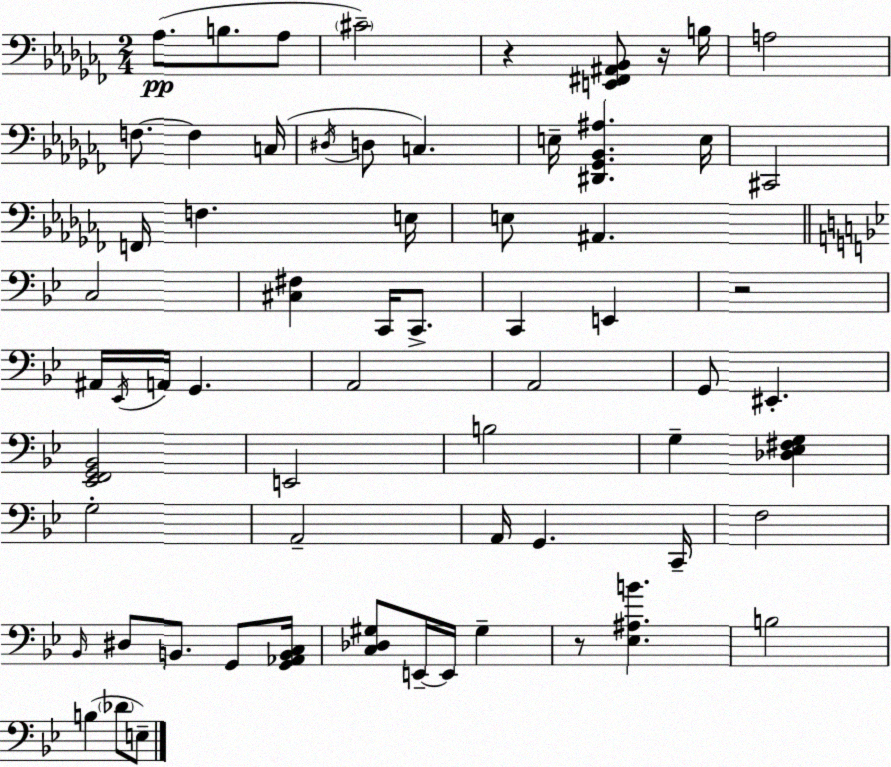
X:1
T:
M:2/4
L:1/8
K:Abm clef=bass
(!pp!A,3/2 =B,3/2 A, | !tenuto!^C4) | z2 [=E,,^F,,^A,,B,,] z/2 =B,/2 | =A,4 |
=F,3/2- =F,2 (=C,/2 | {/^D,/2} =D, =C,3) | !tenuto!=E,/2 [^D,,G,,B,,^A,]3 =E,/2 | ^C,,4 |
=F,,/2 =F,3 =E,/2 | =E, ^A,,3 ||
K:Gm clef=bass
C,4 | [^C,^F,]2 =C,,/2 !accent!=C,,3/2 | C,,2 =E,,2 | z4 |
^A,,/2 {/E,,/2} =A,,/2 G,,3 | A,,4 | A,,4 | G,, .^E,,3 |
[E,,F,,G,,B,,]4 | =E,,4 | =B,4 | !tenuto!G,2 [_D,E,^F,G,]2 |
.G,4 | !tenuto!A,,4 | A,,/2 G,,3 !tenuto!C,,/2 | F,4 |
{B,,/2} ^D, =B,,3/2 G,, [G,,_A,,=B,,C,]/2 | [C,_D,^G,] !tenuto!=E,,/2- =E,,/2 !tenuto!^G,2 | z [E,^A,=B]3 | =B,4 |
(=B,2 _D !tenuto!=E,) |]